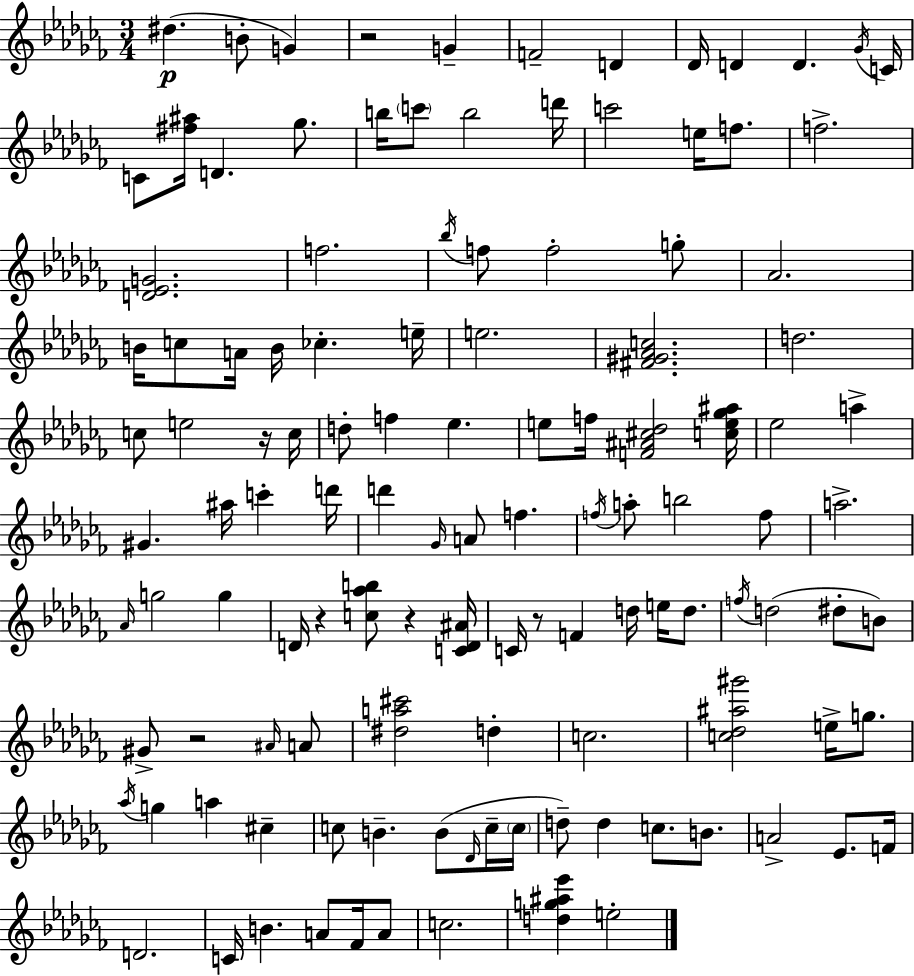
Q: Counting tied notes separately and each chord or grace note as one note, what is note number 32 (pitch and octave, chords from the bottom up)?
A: C5